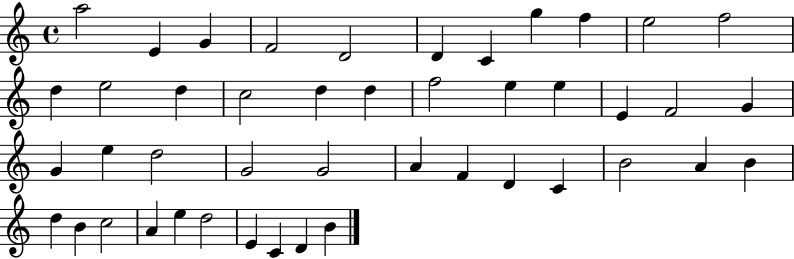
{
  \clef treble
  \time 4/4
  \defaultTimeSignature
  \key c \major
  a''2 e'4 g'4 | f'2 d'2 | d'4 c'4 g''4 f''4 | e''2 f''2 | \break d''4 e''2 d''4 | c''2 d''4 d''4 | f''2 e''4 e''4 | e'4 f'2 g'4 | \break g'4 e''4 d''2 | g'2 g'2 | a'4 f'4 d'4 c'4 | b'2 a'4 b'4 | \break d''4 b'4 c''2 | a'4 e''4 d''2 | e'4 c'4 d'4 b'4 | \bar "|."
}